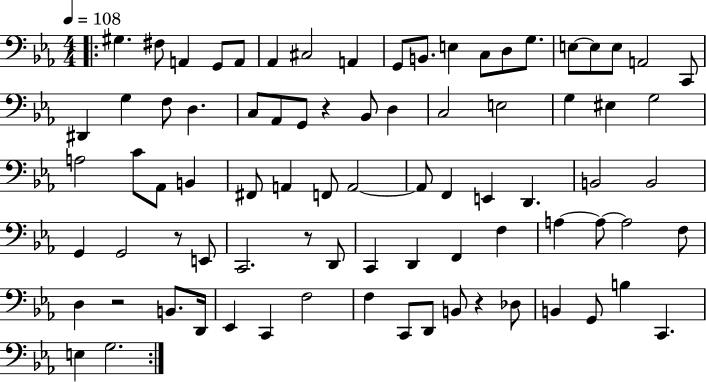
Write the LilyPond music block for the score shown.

{
  \clef bass
  \numericTimeSignature
  \time 4/4
  \key ees \major
  \tempo 4 = 108
  \repeat volta 2 { \bar ".|:" gis4. fis8 a,4 g,8 a,8 | aes,4 cis2 a,4 | g,8 b,8. e4 c8 d8 g8. | e8~ e8 e8 a,2 c,8 | \break dis,4 g4 f8 d4. | c8 aes,8 g,8 r4 bes,8 d4 | c2 e2 | g4 eis4 g2 | \break a2 c'8 aes,8 b,4 | fis,8 a,4 f,8 a,2~ | a,8 f,4 e,4 d,4. | b,2 b,2 | \break g,4 g,2 r8 e,8 | c,2. r8 d,8 | c,4 d,4 f,4 f4 | a4~ a8~ a2 f8 | \break d4 r2 b,8. d,16 | ees,4 c,4 f2 | f4 c,8 d,8 b,8 r4 des8 | b,4 g,8 b4 c,4. | \break e4 g2. | }
}